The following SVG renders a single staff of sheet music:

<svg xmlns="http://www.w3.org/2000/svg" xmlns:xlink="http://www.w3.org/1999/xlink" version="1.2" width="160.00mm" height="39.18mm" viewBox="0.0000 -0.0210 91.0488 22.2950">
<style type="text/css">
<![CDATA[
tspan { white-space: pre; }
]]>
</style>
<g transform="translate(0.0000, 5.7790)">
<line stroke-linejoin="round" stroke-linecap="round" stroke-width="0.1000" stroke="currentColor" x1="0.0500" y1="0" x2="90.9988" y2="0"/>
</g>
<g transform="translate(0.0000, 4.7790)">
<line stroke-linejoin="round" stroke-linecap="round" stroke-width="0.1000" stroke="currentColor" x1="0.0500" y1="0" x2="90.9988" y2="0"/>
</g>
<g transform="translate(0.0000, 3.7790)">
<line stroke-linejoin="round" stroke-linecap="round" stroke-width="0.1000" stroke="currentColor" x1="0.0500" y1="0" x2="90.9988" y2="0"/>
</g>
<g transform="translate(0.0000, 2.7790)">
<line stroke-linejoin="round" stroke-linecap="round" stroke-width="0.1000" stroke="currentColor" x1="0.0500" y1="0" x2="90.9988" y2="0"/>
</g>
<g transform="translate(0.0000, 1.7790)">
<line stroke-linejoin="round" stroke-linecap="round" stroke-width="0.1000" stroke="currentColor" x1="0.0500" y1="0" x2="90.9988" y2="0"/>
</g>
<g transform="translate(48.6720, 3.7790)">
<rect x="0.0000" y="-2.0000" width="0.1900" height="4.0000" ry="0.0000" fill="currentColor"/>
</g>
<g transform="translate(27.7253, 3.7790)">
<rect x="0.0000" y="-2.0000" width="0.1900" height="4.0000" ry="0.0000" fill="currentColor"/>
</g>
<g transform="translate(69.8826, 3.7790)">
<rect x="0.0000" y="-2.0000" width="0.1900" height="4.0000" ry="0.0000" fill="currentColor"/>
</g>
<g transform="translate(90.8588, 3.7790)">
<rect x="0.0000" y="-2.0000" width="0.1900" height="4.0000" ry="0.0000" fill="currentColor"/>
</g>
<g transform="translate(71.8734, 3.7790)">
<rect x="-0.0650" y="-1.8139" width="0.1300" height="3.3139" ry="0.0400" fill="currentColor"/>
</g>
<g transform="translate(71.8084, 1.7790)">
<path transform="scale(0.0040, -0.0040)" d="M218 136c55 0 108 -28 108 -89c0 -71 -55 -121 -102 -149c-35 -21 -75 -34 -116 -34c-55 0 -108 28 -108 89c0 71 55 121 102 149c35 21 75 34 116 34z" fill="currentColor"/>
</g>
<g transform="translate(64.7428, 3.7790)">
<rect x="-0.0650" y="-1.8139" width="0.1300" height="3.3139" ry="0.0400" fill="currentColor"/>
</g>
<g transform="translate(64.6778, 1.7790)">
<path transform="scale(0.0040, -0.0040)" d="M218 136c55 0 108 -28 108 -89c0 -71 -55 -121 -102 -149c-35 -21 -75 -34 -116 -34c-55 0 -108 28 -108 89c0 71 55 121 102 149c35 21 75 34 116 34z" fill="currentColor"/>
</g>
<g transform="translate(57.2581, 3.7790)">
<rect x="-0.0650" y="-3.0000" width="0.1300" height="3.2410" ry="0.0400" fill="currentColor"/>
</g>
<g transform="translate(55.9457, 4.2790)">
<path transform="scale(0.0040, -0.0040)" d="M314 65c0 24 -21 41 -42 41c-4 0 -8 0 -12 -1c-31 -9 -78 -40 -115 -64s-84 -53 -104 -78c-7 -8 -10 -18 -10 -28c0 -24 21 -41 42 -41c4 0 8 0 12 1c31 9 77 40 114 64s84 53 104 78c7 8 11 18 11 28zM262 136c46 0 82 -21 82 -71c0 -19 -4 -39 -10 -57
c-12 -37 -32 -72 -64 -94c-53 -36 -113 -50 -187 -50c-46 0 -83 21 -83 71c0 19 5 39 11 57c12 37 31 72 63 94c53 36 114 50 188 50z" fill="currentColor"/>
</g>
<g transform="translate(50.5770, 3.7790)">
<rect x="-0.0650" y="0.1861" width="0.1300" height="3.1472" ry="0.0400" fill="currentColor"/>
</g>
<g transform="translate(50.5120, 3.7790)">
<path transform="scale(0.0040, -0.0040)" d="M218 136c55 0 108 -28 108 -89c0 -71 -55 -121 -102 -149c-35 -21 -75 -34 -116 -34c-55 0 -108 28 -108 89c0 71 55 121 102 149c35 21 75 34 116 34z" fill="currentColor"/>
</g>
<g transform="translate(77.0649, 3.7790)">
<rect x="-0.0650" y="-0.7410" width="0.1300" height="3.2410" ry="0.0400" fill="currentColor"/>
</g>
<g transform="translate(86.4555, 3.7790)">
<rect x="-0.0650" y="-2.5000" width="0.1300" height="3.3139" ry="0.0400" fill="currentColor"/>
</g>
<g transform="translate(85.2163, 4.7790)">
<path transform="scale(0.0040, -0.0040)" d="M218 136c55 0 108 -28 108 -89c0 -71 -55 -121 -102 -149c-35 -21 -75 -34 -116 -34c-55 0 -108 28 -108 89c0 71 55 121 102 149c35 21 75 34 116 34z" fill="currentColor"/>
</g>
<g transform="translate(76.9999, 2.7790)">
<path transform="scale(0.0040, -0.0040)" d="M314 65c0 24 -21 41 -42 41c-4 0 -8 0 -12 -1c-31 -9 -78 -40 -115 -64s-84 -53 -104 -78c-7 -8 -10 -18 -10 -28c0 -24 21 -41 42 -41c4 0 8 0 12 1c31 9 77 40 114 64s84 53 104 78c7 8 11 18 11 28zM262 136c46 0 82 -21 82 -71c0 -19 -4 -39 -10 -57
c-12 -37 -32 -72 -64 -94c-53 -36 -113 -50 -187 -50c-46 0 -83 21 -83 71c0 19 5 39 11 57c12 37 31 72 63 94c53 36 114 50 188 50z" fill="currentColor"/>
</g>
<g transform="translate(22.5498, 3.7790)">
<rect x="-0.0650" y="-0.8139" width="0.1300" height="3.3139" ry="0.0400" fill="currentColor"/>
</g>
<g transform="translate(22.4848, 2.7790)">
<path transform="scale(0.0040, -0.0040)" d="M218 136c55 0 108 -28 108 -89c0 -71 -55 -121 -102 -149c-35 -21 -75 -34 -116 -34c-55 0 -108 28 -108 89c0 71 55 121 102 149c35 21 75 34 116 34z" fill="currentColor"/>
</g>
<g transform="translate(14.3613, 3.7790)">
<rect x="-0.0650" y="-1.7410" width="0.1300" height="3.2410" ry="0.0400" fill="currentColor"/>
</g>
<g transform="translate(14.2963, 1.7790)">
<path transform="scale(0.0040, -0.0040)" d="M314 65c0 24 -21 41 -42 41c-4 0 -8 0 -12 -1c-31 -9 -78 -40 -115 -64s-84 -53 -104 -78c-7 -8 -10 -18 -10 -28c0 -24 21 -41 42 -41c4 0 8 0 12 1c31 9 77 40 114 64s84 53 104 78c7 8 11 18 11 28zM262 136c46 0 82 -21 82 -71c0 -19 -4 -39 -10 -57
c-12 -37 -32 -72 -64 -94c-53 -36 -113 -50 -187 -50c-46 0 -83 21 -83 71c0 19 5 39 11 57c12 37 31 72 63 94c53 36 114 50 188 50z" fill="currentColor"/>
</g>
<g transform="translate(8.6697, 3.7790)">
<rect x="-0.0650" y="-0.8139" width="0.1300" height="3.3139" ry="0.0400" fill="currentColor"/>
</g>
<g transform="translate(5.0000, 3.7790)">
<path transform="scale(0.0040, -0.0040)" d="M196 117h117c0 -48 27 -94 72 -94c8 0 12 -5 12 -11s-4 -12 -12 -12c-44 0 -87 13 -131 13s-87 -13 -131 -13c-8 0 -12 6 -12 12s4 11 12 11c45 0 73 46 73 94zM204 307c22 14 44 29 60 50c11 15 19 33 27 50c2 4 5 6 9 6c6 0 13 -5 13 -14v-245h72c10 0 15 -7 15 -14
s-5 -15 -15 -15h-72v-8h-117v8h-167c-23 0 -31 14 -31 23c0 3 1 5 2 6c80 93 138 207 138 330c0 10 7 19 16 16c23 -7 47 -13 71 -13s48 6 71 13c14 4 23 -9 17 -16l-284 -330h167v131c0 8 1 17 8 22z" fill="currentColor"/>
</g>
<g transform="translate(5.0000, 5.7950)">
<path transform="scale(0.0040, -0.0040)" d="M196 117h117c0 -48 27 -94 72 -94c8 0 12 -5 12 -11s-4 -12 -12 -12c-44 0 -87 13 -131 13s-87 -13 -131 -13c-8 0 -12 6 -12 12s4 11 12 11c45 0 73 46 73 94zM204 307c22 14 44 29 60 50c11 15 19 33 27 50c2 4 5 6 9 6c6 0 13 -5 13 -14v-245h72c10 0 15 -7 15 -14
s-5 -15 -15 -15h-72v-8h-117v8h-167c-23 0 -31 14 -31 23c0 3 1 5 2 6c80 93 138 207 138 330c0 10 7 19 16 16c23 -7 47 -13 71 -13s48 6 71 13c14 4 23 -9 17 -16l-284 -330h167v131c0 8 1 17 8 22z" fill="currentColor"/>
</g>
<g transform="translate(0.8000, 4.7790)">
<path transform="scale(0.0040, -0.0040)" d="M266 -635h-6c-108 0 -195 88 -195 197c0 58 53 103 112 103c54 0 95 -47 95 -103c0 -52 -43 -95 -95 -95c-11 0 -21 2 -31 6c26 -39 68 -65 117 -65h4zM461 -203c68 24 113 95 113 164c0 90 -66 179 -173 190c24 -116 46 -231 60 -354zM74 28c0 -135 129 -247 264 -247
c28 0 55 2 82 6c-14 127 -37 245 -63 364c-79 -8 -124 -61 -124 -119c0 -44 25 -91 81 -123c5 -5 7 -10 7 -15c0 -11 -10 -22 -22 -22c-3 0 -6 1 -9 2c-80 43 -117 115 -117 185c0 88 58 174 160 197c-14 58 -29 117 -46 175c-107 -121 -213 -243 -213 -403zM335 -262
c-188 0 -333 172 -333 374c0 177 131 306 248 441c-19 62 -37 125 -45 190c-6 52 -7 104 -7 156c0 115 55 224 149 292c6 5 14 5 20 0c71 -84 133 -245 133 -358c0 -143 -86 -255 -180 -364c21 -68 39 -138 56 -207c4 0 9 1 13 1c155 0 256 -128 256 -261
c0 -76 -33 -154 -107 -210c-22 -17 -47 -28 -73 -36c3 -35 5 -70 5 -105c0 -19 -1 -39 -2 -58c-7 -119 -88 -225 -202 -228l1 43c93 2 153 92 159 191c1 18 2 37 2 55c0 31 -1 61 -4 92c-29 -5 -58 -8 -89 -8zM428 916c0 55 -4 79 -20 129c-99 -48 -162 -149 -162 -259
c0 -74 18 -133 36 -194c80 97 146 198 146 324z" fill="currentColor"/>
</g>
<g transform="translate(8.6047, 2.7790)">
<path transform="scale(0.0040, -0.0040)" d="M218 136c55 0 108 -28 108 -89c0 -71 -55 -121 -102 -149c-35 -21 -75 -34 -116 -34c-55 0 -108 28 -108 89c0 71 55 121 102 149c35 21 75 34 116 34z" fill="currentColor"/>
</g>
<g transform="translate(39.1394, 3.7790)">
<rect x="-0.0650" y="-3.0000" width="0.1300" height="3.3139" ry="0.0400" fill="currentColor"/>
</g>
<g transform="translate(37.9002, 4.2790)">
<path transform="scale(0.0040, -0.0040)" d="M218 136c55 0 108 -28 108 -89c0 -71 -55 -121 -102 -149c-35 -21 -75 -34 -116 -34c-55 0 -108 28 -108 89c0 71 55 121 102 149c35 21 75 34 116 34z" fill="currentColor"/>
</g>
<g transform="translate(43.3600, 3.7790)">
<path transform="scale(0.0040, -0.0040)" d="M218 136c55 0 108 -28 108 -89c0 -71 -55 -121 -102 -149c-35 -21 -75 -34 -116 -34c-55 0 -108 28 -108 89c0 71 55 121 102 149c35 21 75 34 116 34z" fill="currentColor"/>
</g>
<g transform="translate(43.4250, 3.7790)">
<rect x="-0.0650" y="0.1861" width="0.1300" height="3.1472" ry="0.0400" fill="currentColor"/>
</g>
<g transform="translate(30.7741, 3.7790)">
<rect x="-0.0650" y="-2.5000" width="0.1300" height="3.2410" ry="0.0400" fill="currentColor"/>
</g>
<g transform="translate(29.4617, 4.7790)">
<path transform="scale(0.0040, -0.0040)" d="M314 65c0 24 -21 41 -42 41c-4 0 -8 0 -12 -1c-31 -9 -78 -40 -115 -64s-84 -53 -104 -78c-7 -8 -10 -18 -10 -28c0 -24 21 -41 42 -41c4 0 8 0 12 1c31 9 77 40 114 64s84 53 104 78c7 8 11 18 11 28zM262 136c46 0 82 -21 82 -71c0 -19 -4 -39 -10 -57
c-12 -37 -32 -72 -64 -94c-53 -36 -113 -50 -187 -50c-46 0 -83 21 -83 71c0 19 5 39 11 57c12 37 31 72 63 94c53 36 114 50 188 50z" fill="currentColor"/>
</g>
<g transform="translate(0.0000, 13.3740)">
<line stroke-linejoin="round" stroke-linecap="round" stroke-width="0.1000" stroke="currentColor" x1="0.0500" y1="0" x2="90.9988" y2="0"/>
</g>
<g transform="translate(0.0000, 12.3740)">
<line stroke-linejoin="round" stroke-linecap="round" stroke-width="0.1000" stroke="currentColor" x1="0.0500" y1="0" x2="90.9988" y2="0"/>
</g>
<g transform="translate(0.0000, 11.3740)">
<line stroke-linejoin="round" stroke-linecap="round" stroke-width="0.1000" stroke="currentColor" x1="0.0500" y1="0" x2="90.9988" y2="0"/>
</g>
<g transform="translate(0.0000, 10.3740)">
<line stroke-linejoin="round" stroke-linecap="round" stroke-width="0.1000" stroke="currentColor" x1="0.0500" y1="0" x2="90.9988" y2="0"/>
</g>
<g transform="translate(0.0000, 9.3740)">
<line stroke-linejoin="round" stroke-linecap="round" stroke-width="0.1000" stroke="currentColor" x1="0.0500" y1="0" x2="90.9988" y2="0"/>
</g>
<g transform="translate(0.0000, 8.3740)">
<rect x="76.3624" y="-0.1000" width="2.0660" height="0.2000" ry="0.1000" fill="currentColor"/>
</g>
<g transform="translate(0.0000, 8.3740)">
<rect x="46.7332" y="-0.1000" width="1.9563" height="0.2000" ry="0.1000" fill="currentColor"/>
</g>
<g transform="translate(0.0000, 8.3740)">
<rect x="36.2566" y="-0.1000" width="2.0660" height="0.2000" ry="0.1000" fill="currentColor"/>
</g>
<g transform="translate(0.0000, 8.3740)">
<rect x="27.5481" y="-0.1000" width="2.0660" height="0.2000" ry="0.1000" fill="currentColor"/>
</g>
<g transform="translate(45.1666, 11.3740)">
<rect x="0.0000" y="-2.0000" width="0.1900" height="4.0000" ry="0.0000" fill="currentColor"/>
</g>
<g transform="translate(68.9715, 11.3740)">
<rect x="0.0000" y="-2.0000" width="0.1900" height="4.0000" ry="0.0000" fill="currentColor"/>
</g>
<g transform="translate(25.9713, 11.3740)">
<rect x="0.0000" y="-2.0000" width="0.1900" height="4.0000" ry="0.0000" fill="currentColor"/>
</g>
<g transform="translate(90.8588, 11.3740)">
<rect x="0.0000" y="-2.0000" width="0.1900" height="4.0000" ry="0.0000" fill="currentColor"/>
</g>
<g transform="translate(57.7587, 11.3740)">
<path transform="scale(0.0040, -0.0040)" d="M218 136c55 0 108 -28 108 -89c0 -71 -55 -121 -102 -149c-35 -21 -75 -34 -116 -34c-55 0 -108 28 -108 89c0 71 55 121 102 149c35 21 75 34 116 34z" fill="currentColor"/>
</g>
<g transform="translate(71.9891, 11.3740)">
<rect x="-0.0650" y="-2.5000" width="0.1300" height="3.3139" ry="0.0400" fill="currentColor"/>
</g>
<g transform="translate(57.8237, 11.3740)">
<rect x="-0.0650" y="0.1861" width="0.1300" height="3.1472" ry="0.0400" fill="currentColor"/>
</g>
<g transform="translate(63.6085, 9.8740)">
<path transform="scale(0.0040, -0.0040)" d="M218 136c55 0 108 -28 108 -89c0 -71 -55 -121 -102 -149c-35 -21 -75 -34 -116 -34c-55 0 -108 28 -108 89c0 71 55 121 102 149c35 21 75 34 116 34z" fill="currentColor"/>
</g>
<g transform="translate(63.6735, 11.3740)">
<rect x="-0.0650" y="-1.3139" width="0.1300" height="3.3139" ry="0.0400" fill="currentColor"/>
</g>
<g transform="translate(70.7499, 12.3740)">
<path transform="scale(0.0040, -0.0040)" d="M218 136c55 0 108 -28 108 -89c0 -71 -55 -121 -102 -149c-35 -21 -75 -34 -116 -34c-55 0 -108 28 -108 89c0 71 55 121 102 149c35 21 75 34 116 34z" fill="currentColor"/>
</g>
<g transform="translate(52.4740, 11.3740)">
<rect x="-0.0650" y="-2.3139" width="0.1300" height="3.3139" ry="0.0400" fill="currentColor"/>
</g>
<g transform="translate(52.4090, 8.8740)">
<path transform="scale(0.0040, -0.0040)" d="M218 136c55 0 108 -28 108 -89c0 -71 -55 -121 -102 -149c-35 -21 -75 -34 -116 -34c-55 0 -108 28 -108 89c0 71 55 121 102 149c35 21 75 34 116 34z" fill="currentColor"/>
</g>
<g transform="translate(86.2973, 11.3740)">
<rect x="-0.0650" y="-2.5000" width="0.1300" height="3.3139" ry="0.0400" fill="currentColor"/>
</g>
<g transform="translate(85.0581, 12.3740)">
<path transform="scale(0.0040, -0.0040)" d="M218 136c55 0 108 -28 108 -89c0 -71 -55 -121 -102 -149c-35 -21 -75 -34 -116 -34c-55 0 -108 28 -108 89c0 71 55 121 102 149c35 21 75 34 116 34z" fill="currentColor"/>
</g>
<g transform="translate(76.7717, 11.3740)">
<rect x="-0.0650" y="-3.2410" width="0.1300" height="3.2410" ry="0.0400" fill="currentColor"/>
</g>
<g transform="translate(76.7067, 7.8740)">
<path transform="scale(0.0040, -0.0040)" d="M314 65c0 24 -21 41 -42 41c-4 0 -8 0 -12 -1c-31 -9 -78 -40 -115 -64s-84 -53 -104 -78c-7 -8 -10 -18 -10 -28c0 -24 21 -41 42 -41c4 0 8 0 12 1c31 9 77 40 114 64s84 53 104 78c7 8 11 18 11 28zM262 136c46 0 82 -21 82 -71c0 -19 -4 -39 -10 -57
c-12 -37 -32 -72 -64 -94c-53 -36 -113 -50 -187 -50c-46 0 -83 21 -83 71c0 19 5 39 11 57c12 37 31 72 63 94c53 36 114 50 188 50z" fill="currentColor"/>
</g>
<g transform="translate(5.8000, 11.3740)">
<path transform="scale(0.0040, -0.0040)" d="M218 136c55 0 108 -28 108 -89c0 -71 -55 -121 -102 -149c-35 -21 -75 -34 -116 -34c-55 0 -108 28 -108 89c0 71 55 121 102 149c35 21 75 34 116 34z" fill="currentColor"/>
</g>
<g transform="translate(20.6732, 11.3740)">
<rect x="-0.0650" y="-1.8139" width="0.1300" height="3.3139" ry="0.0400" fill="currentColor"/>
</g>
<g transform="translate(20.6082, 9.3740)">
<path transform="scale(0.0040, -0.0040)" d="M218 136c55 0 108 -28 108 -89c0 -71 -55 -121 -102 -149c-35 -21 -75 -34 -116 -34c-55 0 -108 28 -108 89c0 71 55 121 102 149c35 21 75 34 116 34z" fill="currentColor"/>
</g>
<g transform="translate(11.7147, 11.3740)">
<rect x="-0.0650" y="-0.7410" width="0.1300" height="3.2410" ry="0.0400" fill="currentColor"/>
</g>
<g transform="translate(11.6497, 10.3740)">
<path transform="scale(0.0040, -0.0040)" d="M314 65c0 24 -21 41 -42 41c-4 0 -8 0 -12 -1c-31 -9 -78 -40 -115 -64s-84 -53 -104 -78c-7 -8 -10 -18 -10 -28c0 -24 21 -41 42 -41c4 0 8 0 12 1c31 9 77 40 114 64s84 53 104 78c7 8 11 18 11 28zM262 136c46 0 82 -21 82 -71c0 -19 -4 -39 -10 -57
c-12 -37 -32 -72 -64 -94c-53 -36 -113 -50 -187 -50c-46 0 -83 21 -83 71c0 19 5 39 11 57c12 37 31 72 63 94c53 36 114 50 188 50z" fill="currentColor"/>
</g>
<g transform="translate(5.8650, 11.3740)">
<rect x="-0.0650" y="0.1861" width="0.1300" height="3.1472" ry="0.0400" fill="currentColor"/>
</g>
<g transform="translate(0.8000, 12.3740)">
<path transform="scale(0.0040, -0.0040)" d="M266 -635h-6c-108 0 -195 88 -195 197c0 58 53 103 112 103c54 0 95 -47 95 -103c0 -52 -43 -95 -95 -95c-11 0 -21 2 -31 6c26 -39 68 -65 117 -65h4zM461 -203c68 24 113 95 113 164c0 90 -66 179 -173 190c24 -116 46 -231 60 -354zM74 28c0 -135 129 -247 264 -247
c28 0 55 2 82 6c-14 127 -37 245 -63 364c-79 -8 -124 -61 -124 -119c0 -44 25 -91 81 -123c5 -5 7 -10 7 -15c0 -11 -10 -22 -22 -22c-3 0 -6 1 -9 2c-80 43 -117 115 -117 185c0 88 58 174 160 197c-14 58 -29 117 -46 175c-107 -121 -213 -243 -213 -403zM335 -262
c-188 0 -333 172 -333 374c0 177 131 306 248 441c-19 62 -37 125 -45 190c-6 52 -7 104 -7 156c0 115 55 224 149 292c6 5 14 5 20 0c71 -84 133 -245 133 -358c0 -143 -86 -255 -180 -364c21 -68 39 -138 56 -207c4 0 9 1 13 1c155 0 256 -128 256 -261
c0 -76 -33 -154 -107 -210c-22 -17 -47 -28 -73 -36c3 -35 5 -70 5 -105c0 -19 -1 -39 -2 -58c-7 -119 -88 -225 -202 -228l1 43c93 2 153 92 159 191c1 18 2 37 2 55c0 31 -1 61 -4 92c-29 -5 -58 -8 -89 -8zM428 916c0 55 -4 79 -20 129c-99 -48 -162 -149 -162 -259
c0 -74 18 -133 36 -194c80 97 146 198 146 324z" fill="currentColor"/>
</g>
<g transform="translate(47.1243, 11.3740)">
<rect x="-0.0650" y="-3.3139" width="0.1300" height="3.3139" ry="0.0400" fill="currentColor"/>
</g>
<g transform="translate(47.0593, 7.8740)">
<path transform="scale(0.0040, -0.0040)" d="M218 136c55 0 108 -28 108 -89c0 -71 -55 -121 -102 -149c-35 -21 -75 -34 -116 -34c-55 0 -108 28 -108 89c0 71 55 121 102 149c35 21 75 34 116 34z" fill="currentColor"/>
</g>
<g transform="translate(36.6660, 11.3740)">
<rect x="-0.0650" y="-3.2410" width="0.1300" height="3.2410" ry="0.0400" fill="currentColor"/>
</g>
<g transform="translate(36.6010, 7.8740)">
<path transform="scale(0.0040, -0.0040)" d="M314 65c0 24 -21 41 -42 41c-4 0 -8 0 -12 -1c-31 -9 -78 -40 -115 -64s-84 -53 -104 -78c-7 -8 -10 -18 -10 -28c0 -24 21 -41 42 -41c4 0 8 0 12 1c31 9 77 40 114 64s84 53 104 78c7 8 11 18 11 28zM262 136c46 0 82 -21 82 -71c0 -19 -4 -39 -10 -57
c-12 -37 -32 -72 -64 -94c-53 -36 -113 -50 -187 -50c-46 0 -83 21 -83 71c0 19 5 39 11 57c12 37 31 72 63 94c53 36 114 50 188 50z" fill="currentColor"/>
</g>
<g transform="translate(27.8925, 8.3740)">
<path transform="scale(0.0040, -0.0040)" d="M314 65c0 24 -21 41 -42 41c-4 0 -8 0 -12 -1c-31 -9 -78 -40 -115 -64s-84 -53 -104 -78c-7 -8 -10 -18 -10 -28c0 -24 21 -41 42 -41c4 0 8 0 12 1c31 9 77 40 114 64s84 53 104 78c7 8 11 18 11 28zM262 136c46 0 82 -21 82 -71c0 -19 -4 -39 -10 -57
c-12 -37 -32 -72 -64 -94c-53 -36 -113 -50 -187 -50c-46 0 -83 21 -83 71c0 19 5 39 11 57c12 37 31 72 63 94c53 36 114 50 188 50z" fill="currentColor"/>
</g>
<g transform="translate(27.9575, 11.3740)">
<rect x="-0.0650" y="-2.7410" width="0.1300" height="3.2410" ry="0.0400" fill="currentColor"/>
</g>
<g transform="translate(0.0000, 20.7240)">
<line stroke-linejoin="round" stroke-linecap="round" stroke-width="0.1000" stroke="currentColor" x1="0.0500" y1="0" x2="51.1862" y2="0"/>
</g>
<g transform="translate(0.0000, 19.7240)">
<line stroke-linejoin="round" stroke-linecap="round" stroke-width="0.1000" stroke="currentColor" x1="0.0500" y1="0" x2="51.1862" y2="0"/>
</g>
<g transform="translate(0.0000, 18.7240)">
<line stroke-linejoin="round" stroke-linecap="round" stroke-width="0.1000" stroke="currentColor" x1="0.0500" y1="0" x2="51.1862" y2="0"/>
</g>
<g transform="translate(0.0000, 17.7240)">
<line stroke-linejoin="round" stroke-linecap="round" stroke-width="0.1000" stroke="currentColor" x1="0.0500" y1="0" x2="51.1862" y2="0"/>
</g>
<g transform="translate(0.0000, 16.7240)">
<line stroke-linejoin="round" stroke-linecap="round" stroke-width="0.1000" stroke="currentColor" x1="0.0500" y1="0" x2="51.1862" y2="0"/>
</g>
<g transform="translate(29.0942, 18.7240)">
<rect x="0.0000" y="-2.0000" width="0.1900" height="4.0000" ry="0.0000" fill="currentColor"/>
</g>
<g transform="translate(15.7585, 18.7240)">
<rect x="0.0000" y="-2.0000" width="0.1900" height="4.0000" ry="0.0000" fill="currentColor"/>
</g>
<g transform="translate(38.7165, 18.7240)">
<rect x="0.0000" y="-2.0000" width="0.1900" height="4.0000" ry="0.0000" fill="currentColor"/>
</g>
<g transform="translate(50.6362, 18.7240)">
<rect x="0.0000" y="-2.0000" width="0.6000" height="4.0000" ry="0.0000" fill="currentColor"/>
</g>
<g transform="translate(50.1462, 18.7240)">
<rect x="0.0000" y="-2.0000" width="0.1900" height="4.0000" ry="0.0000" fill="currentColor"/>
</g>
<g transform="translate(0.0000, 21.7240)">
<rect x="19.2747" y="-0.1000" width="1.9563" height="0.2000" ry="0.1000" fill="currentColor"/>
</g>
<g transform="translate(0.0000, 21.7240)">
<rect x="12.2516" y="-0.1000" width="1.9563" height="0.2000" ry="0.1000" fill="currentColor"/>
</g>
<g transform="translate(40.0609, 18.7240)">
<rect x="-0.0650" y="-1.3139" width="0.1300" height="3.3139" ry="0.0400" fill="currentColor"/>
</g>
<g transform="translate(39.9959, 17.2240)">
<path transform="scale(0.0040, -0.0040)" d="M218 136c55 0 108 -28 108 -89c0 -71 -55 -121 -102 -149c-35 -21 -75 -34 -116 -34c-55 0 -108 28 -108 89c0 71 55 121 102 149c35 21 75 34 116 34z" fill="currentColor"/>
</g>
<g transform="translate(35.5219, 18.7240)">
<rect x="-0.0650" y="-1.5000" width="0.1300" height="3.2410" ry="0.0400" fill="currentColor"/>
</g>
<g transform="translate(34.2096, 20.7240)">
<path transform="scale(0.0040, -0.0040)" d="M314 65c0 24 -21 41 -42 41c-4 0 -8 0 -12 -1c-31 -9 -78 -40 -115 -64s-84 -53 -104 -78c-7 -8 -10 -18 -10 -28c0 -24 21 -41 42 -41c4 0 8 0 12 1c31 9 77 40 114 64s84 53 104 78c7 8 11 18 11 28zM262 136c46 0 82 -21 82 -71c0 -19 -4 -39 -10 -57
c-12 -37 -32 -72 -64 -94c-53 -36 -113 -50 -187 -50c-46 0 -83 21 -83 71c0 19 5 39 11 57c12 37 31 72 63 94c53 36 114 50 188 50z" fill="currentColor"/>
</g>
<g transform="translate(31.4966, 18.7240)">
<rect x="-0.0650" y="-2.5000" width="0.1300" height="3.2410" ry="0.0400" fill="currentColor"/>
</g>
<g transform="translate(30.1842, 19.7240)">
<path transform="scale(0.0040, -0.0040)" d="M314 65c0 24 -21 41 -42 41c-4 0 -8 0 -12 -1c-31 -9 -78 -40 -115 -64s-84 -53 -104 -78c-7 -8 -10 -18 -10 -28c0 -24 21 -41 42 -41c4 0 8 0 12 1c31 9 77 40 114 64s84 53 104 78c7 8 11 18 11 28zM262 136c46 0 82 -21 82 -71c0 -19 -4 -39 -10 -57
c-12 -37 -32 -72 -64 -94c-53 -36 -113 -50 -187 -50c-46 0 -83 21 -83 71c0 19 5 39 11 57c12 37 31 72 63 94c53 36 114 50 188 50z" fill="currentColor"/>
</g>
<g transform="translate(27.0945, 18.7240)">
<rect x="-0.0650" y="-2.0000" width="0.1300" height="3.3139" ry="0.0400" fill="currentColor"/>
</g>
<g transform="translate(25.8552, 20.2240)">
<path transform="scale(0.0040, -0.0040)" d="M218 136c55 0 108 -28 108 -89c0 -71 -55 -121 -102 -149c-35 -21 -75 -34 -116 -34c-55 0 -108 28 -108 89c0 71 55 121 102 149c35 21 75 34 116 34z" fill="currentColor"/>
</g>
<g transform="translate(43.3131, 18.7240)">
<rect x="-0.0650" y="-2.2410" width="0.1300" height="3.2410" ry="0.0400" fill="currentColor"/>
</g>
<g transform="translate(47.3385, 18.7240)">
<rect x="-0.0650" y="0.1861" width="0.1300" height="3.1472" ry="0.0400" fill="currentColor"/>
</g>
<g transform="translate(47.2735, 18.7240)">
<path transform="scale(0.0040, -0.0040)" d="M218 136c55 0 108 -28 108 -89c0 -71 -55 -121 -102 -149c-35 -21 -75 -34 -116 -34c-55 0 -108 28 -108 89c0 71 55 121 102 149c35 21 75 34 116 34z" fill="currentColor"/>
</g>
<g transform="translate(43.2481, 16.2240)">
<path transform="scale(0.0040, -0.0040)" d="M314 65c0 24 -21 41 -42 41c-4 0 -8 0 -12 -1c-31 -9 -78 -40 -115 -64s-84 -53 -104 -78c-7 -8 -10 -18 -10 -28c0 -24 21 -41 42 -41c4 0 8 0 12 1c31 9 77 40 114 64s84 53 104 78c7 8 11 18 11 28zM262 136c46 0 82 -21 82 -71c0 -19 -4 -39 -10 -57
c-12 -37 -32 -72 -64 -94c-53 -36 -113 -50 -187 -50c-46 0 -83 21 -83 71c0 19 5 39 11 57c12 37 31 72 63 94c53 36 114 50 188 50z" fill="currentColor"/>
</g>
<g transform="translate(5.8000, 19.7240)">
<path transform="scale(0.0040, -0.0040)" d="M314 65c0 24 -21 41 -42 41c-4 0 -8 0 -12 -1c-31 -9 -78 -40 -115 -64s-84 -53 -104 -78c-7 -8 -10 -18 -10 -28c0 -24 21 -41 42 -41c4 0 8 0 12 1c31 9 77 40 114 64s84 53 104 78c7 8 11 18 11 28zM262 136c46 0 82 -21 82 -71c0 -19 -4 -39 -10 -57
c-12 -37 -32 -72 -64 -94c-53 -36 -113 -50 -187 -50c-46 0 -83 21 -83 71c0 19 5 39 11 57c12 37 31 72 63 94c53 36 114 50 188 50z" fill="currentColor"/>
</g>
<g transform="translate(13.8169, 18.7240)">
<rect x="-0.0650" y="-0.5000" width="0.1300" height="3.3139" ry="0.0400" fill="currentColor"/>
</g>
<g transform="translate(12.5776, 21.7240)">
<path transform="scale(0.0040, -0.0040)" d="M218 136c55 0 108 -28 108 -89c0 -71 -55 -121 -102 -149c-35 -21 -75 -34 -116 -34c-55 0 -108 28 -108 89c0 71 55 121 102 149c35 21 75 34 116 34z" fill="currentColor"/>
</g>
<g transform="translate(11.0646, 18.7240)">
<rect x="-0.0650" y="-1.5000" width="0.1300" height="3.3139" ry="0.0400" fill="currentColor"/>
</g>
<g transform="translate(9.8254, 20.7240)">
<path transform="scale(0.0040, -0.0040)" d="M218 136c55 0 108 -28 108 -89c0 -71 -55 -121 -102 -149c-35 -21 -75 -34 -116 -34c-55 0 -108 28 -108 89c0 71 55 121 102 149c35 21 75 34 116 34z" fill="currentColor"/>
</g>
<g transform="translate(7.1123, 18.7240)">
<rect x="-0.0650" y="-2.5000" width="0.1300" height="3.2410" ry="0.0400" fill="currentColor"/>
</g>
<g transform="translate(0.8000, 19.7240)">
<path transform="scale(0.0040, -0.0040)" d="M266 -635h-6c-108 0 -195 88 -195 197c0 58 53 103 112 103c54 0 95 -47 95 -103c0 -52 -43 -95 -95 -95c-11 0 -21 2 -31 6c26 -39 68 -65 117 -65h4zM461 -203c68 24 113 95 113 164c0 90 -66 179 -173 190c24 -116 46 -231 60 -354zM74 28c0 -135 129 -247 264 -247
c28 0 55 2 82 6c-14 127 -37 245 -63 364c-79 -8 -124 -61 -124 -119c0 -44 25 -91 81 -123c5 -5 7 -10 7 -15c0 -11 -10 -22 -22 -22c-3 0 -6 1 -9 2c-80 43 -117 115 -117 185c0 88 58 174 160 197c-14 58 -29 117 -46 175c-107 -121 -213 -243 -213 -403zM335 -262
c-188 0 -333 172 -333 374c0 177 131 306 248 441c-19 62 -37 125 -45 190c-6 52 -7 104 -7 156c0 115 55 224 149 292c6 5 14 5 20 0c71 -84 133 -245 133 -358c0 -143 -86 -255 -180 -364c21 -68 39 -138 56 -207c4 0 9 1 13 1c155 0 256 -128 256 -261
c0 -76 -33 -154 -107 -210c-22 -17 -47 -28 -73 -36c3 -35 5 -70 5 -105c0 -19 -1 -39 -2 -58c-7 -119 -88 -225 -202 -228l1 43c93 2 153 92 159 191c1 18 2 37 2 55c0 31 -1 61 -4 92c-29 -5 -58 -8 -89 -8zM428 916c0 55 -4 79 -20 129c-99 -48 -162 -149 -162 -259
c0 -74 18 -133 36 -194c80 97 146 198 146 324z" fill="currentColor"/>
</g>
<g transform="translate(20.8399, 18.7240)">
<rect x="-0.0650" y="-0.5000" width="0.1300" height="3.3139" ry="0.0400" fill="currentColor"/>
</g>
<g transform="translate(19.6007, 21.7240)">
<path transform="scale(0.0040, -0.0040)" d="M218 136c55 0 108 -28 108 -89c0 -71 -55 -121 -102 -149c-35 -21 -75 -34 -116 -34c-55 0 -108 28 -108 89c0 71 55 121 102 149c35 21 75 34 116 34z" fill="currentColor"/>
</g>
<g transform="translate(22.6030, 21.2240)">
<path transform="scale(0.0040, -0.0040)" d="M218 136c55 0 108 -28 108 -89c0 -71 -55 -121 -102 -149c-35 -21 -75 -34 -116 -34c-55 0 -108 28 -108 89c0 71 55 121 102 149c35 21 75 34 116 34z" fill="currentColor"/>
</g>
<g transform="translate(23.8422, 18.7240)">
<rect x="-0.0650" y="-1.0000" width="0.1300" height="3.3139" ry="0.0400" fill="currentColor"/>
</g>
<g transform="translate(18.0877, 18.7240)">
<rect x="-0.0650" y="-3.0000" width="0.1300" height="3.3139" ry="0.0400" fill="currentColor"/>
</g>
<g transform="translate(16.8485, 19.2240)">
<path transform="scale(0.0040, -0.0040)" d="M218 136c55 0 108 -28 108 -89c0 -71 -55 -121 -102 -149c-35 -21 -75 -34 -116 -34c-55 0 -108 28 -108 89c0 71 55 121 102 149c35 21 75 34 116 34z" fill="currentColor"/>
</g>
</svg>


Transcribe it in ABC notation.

X:1
T:
M:4/4
L:1/8
K:C
d2 f4 d2 | G4 A2 B2 | B2 A4 f2 | f2 d4 G2 |
B2 d4 f2 | a4 b4 | b2 g2 B2 e2 | G2 b4 G2 |
G4 E2 C2 | A2 C2 D2 F2 | G4 E4 | e2 g4 B2 |]